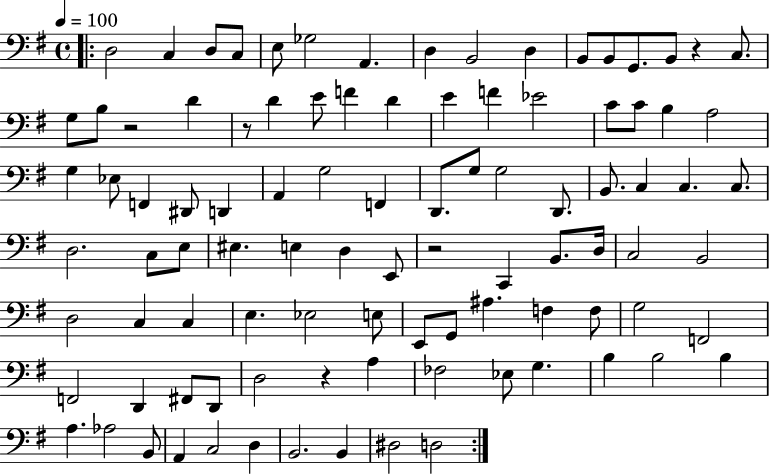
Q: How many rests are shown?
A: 5